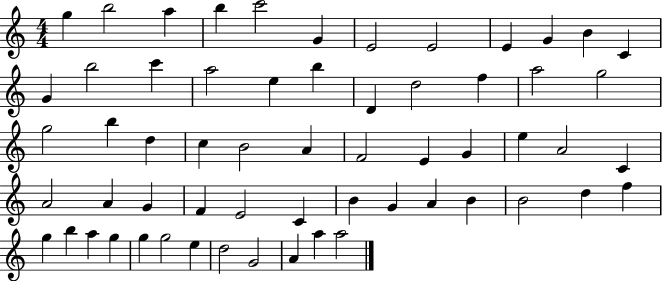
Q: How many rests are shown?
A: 0